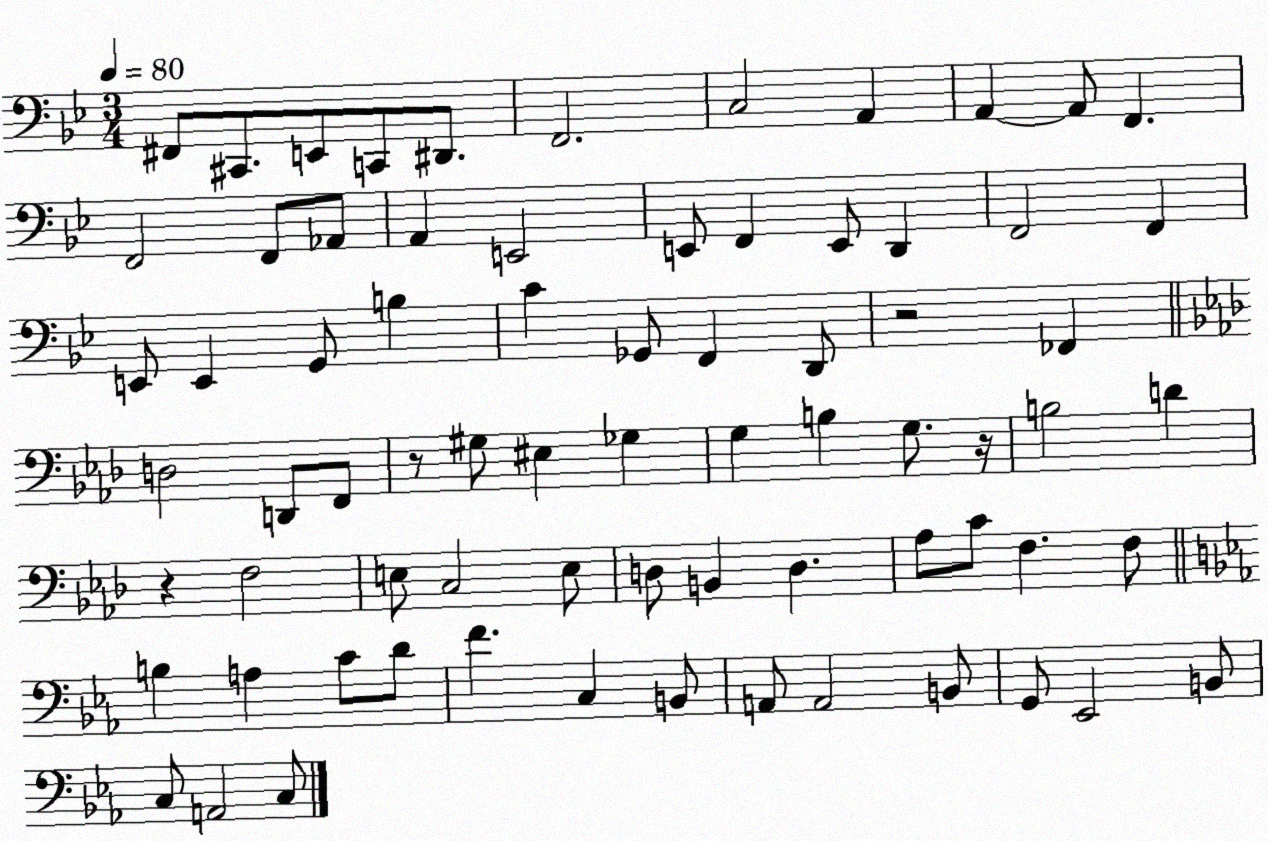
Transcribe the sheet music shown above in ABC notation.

X:1
T:
M:3/4
L:1/8
Q:1/4=80
K:Bb clef=bass
^F,, ^C,,3/2 =E,, =C,, ^D,,3/2 | F,,6 | C,4 A,,2 | A,,2- A,, F,,3 |
F,,4 F,, _A,, | A,,2 =E,,4 | =E,, F,,2 =E,, D,,2 | F,,4 F,,2 |
=E,, =E,,2 G,, =B,2 | C2 _G,, F,,2 D,, | z4 _F,,2 ||
K:Ab clef=bass
=D,4 =D,, F,, | z ^G, ^E,2 _G,2 | G,2 =B,2 G,3/2 z/2 | =B,4 =D2 |
z2 F,4 | =E, C,4 =E, | =D, =B,,2 =D,3 | A, C F,3 F, ||
K:Eb clef=bass
=B,2 =A,2 C D | F3 C,2 =B,, | =A,, =A,,4 =B,, | G,, E,,4 =B,, |
C, =A,,4 C, |]